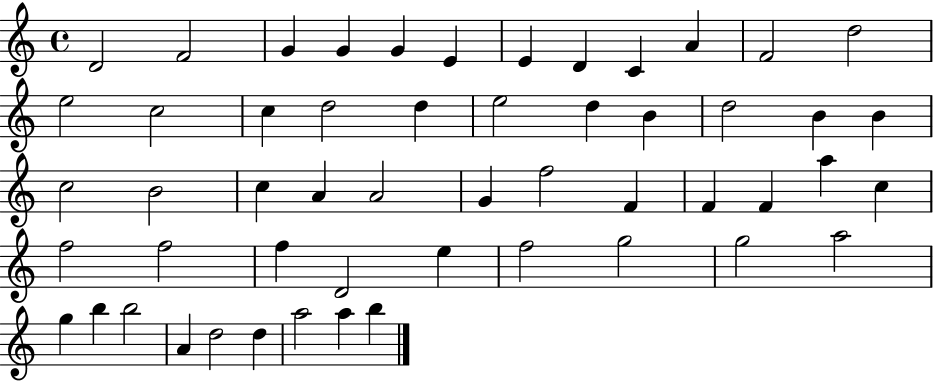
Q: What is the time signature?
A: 4/4